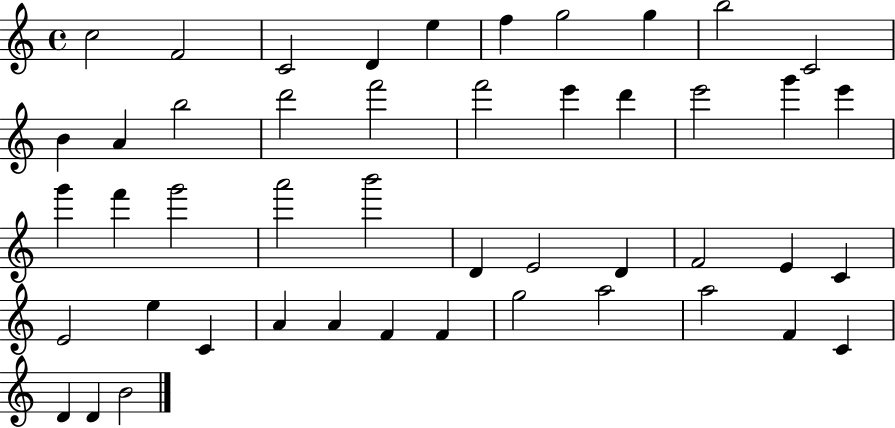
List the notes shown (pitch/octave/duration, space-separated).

C5/h F4/h C4/h D4/q E5/q F5/q G5/h G5/q B5/h C4/h B4/q A4/q B5/h D6/h F6/h F6/h E6/q D6/q E6/h G6/q E6/q G6/q F6/q G6/h A6/h B6/h D4/q E4/h D4/q F4/h E4/q C4/q E4/h E5/q C4/q A4/q A4/q F4/q F4/q G5/h A5/h A5/h F4/q C4/q D4/q D4/q B4/h